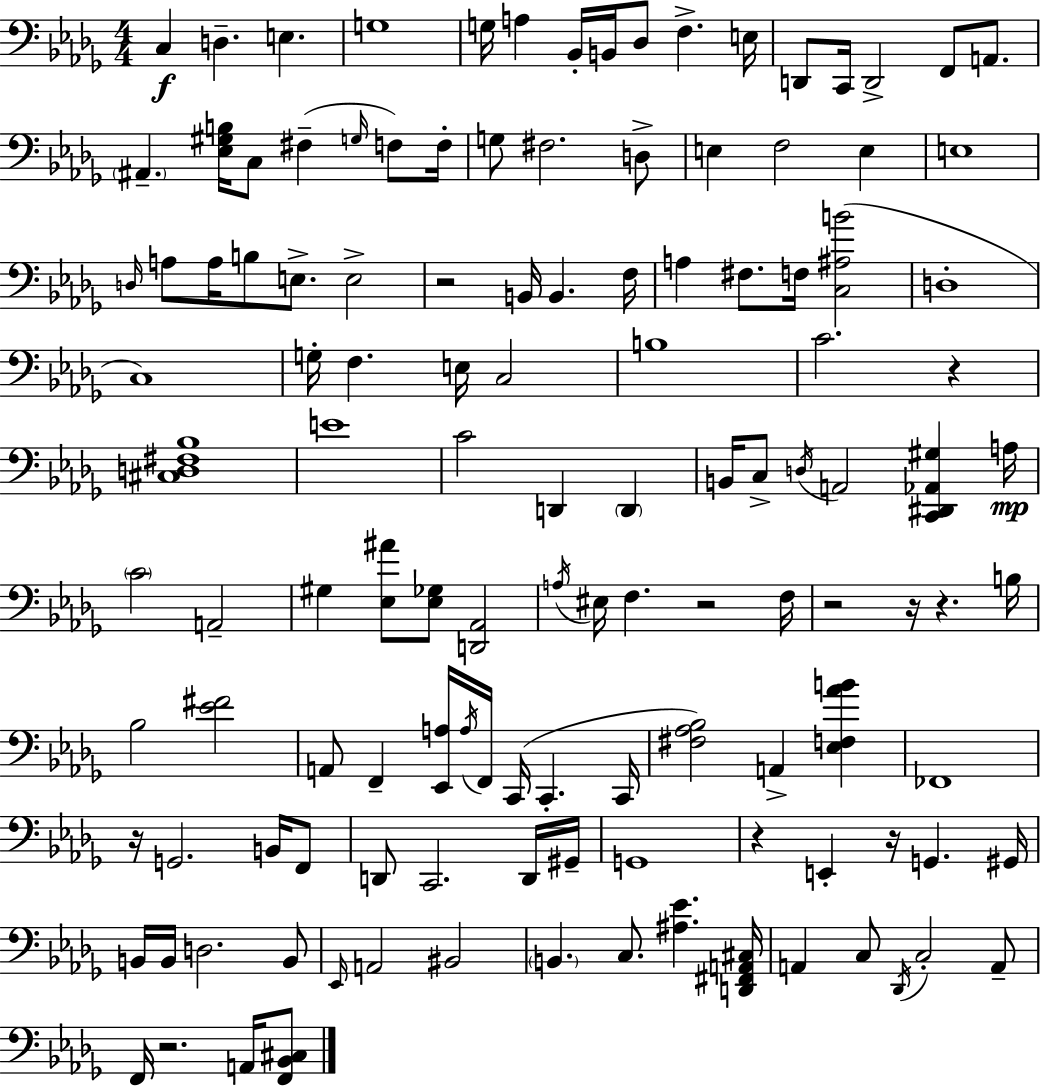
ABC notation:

X:1
T:
M:4/4
L:1/8
K:Bbm clef=bass
!f!C,2 !tenuto!=D,3 =E,3 | =G,8 | =G,/2 =A,2 .B,,/2 =B,,/2 D, !accent!F,3 =E,/2 | =D,, C,,/2 !accent!=D,,4 F,, =A,,3/2 |
!tenuto!^A,,3 [E,^G,=B,]/2 C, (!tenuto!^F,2 {=G,/2} =F,) .=F,/2 | =G, ^F,6 !accent!=D, | =E,2 F,4 =E,2 | =E,8 |
{=D,/2} =A, =A,/2 =B, !accent!=E,3/2 !accent!=E,4 | z4 =B,,/2 =B,,3 F,/2 | =A,2 ^F,3/2 =F,/2 ([C,^A,=B]4 | .=D,8 |
C,8) | .=G,/2 F,3 =E,/2 C,4 | =B,8 | C6 z2 |
[^C,=D,^F,B,]8 | =E8 | C4 =D,,2 =D,,2 | =B,,/2 !accent!C, {/=D,/2} =A,,4 [C,,^D,,_A,,^G,]2 !mp!=A,/2 |
C4 !tenuto!=A,,4 | ^G,2 [E,^A] [E,_G,] [=D,,_A,,]4 | {/=A,/2} ^E,/2 F,3 z4 F,/2 | z4 z/2 z3 =B,/2 |
B,4 [E^F]4 | =A,, !tenuto!F,,2 [E,,=A,]/2 {/=A,/2} F,,/2 (C,,/2 .C,,3 C,,/2 | [^F,A,B,]4) !accent!=A,,2 [E,=F,_A=B]2 | _F,,8 |
z/2 =G,,6 =B,,/2 F,, | =D,, C,,6 =D,,/2 !tenuto!^G,,/2 | =G,,8 | z2 .=E,,2 z/2 =G,,3 ^G,,/2 |
=B,,/2 =B,,/2 =D,6 =B,, | {E,,/2} =A,,4 ^B,,4 | =B,,3 C,3/2 [^A,E]3 [=D,,^F,,=A,,^C,]/2 | =A,,2 C, {/D,,/2} .C,4 !tenuto!=A,, |
F,,/2 z6 =A,,/2 [F,,B,,^C,] |]